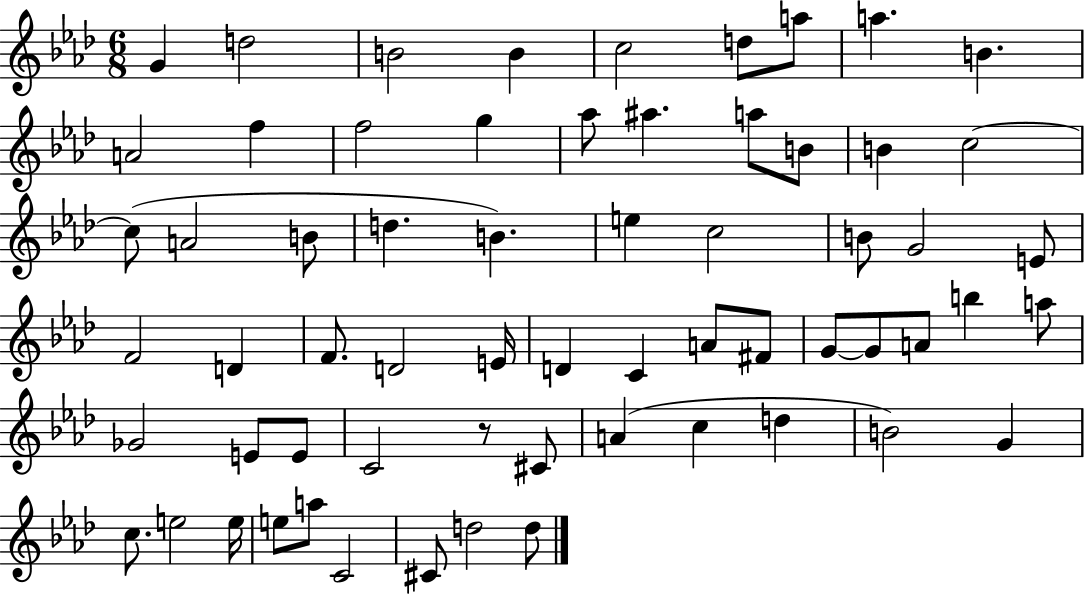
G4/q D5/h B4/h B4/q C5/h D5/e A5/e A5/q. B4/q. A4/h F5/q F5/h G5/q Ab5/e A#5/q. A5/e B4/e B4/q C5/h C5/e A4/h B4/e D5/q. B4/q. E5/q C5/h B4/e G4/h E4/e F4/h D4/q F4/e. D4/h E4/s D4/q C4/q A4/e F#4/e G4/e G4/e A4/e B5/q A5/e Gb4/h E4/e E4/e C4/h R/e C#4/e A4/q C5/q D5/q B4/h G4/q C5/e. E5/h E5/s E5/e A5/e C4/h C#4/e D5/h D5/e